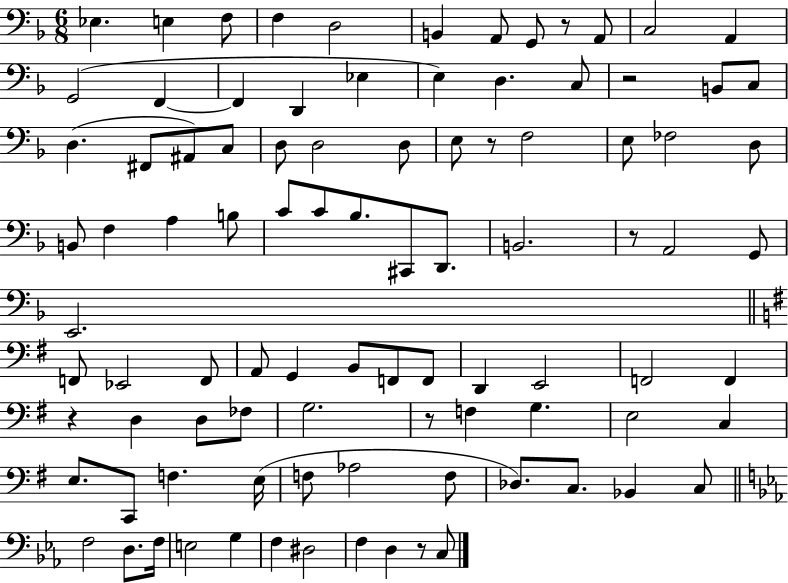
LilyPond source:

{
  \clef bass
  \numericTimeSignature
  \time 6/8
  \key f \major
  ees4. e4 f8 | f4 d2 | b,4 a,8 g,8 r8 a,8 | c2 a,4 | \break g,2( f,4~ | f,4 d,4 ees4 | e4) d4. c8 | r2 b,8 c8 | \break d4.( fis,8 ais,8) c8 | d8 d2 d8 | e8 r8 f2 | e8 fes2 d8 | \break b,8 f4 a4 b8 | c'8 c'8 bes8. cis,8 d,8. | b,2. | r8 a,2 g,8 | \break e,2. | \bar "||" \break \key e \minor f,8 ees,2 f,8 | a,8 g,4 b,8 f,8 f,8 | d,4 e,2 | f,2 f,4 | \break r4 d4 d8 fes8 | g2. | r8 f4 g4. | e2 c4 | \break e8. c,8 f4. e16( | f8 aes2 f8 | des8.) c8. bes,4 c8 | \bar "||" \break \key c \minor f2 d8. f16 | e2 g4 | f4 dis2 | f4 d4 r8 c8 | \break \bar "|."
}